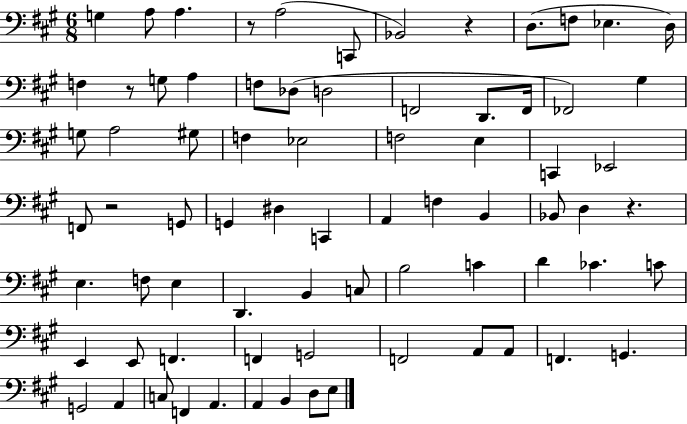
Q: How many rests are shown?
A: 5